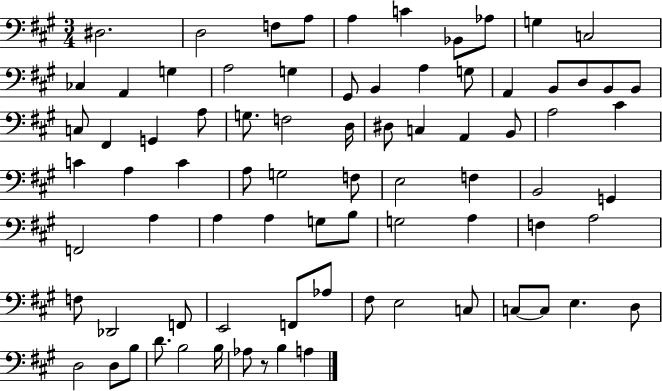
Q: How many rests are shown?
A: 1